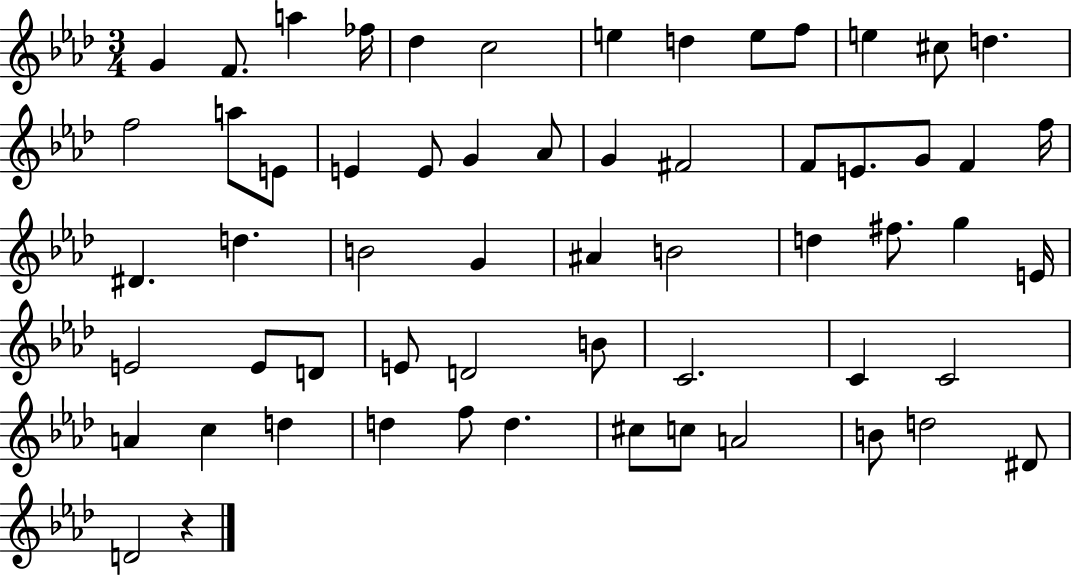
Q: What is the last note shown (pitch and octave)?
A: D4